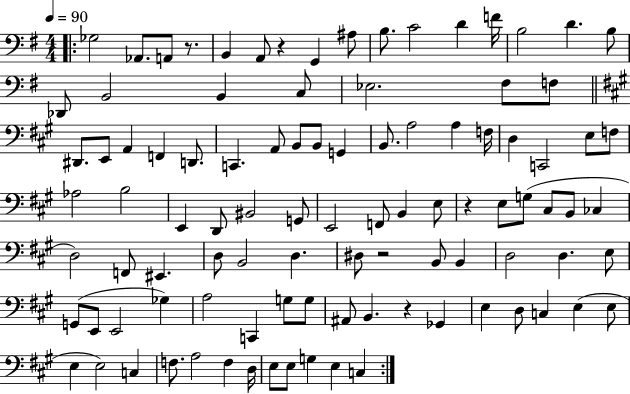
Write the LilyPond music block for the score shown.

{
  \clef bass
  \numericTimeSignature
  \time 4/4
  \key g \major
  \tempo 4 = 90
  \repeat volta 2 { \bar ".|:" ges2 aes,8. a,8 r8. | b,4 a,8 r4 g,4 ais8 | b8. c'2 d'4 f'16 | b2 d'4. b8 | \break des,8 b,2 b,4 c8 | ees2. fis8 f8 | \bar "||" \break \key a \major dis,8. e,8 a,4 f,4 d,8. | c,4. a,8 b,8 b,8 g,4 | b,8. a2 a4 f16 | d4 c,2 e8 f8 | \break aes2 b2 | e,4 d,8 bis,2 g,8 | e,2 f,8 b,4 e8 | r4 e8 g8( cis8 b,8 ces4 | \break d2) f,8 eis,4. | d8 b,2 d4. | dis8 r2 b,8 b,4 | d2 d4. e8 | \break g,8( e,8 e,2 ges4) | a2 c,4 g8 g8 | ais,8 b,4. r4 ges,4 | e4 d8 c4 e4( e8 | \break e4 e2) c4 | f8. a2 f4 d16 | e8 e8 g4 e4 c4 | }
}